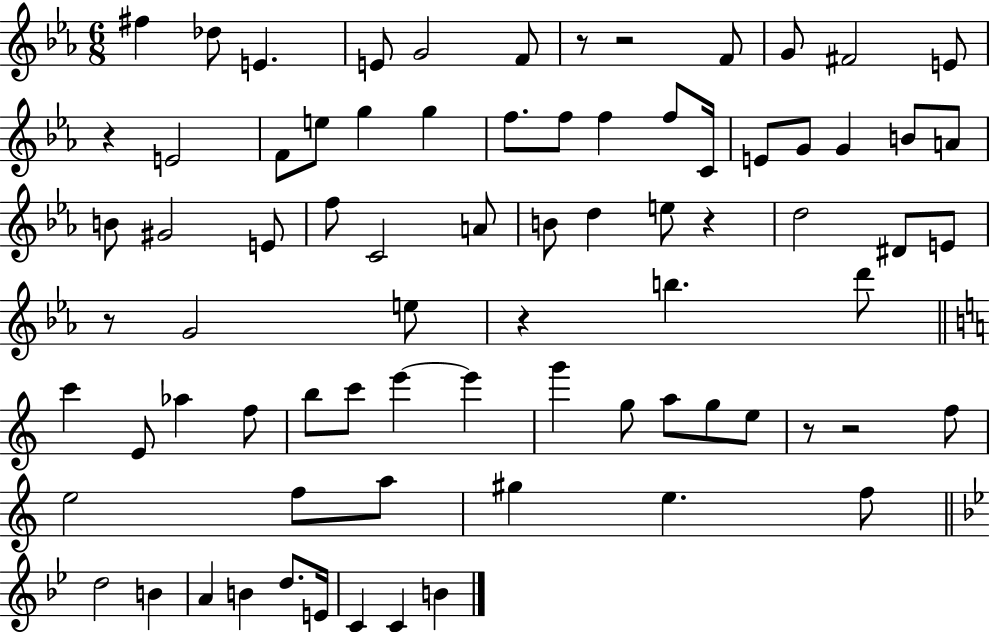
F#5/q Db5/e E4/q. E4/e G4/h F4/e R/e R/h F4/e G4/e F#4/h E4/e R/q E4/h F4/e E5/e G5/q G5/q F5/e. F5/e F5/q F5/e C4/s E4/e G4/e G4/q B4/e A4/e B4/e G#4/h E4/e F5/e C4/h A4/e B4/e D5/q E5/e R/q D5/h D#4/e E4/e R/e G4/h E5/e R/q B5/q. D6/e C6/q E4/e Ab5/q F5/e B5/e C6/e E6/q E6/q G6/q G5/e A5/e G5/e E5/e R/e R/h F5/e E5/h F5/e A5/e G#5/q E5/q. F5/e D5/h B4/q A4/q B4/q D5/e. E4/s C4/q C4/q B4/q